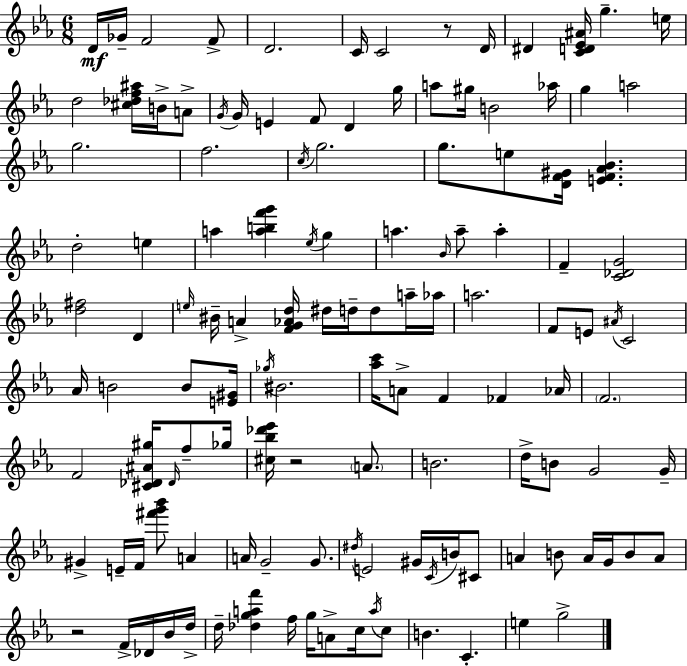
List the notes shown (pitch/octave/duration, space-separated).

D4/s Gb4/s F4/h F4/e D4/h. C4/s C4/h R/e D4/s D#4/q [C4,D4,Eb4,A#4]/s G5/q. E5/s D5/h [C#5,Db5,F5,A#5]/s B4/s A4/e {G4/s} G4/s E4/q F4/e D4/q G5/s A5/e G#5/s B4/h Ab5/s G5/q A5/h G5/h. F5/h. {C5/s} G5/h. G5/e. E5/e [D4,F4,G#4]/s [E4,F4,Ab4,Bb4]/q. D5/h E5/q A5/q [A5,B5,F6,G6]/q {Eb5/s} G5/q A5/q. {Bb4/s} A5/e A5/q F4/q [C4,Db4,G4]/h [D5,F#5]/h D4/q {E5/s} B#4/s A4/q [F4,G4,Ab4,D5]/s D#5/s D5/s D5/e A5/s Ab5/s A5/h. F4/e E4/e {A#4/s} C4/h Ab4/s B4/h B4/e [E4,G#4]/s {Gb5/s} B#4/h. [Ab5,C6]/s A4/e F4/q Fb4/q Ab4/s F4/h. F4/h [C#4,Db4,A#4,G#5]/s {Db4/s} F5/e Gb5/s [C#5,Bb5,Db6,Eb6]/s R/h A4/e. B4/h. D5/s B4/e G4/h G4/s G#4/q E4/s F4/s [F#6,G6,Bb6]/e A4/q A4/s G4/h G4/e. {D#5/s} E4/h G#4/s {C4/s} B4/s C#4/e A4/q B4/e A4/s G4/s B4/e A4/e R/h F4/s Db4/s Bb4/s D5/s D5/s [Db5,G5,A5,F6]/q F5/s G5/s A4/e C5/s {A5/s} C5/e B4/q. C4/q. E5/q G5/h